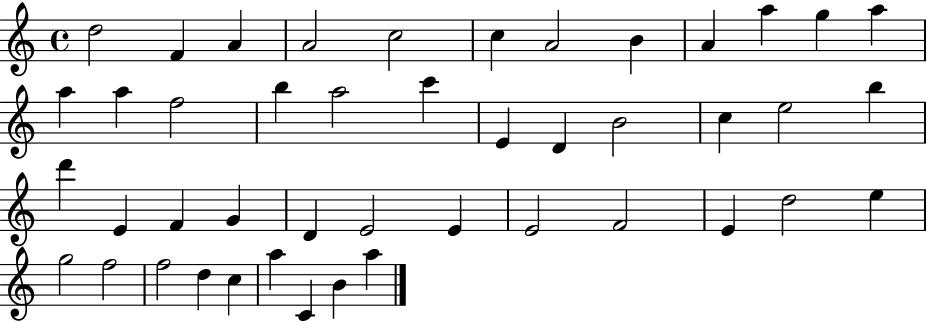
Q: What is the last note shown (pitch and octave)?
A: A5